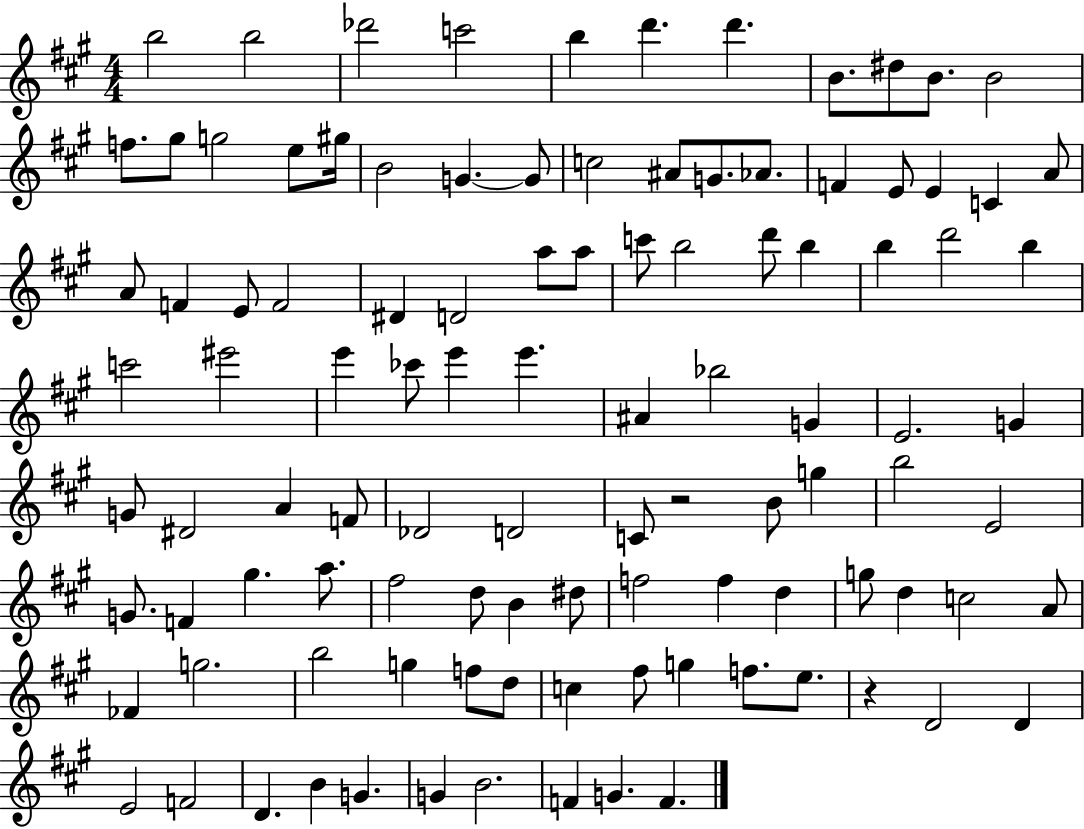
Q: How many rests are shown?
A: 2